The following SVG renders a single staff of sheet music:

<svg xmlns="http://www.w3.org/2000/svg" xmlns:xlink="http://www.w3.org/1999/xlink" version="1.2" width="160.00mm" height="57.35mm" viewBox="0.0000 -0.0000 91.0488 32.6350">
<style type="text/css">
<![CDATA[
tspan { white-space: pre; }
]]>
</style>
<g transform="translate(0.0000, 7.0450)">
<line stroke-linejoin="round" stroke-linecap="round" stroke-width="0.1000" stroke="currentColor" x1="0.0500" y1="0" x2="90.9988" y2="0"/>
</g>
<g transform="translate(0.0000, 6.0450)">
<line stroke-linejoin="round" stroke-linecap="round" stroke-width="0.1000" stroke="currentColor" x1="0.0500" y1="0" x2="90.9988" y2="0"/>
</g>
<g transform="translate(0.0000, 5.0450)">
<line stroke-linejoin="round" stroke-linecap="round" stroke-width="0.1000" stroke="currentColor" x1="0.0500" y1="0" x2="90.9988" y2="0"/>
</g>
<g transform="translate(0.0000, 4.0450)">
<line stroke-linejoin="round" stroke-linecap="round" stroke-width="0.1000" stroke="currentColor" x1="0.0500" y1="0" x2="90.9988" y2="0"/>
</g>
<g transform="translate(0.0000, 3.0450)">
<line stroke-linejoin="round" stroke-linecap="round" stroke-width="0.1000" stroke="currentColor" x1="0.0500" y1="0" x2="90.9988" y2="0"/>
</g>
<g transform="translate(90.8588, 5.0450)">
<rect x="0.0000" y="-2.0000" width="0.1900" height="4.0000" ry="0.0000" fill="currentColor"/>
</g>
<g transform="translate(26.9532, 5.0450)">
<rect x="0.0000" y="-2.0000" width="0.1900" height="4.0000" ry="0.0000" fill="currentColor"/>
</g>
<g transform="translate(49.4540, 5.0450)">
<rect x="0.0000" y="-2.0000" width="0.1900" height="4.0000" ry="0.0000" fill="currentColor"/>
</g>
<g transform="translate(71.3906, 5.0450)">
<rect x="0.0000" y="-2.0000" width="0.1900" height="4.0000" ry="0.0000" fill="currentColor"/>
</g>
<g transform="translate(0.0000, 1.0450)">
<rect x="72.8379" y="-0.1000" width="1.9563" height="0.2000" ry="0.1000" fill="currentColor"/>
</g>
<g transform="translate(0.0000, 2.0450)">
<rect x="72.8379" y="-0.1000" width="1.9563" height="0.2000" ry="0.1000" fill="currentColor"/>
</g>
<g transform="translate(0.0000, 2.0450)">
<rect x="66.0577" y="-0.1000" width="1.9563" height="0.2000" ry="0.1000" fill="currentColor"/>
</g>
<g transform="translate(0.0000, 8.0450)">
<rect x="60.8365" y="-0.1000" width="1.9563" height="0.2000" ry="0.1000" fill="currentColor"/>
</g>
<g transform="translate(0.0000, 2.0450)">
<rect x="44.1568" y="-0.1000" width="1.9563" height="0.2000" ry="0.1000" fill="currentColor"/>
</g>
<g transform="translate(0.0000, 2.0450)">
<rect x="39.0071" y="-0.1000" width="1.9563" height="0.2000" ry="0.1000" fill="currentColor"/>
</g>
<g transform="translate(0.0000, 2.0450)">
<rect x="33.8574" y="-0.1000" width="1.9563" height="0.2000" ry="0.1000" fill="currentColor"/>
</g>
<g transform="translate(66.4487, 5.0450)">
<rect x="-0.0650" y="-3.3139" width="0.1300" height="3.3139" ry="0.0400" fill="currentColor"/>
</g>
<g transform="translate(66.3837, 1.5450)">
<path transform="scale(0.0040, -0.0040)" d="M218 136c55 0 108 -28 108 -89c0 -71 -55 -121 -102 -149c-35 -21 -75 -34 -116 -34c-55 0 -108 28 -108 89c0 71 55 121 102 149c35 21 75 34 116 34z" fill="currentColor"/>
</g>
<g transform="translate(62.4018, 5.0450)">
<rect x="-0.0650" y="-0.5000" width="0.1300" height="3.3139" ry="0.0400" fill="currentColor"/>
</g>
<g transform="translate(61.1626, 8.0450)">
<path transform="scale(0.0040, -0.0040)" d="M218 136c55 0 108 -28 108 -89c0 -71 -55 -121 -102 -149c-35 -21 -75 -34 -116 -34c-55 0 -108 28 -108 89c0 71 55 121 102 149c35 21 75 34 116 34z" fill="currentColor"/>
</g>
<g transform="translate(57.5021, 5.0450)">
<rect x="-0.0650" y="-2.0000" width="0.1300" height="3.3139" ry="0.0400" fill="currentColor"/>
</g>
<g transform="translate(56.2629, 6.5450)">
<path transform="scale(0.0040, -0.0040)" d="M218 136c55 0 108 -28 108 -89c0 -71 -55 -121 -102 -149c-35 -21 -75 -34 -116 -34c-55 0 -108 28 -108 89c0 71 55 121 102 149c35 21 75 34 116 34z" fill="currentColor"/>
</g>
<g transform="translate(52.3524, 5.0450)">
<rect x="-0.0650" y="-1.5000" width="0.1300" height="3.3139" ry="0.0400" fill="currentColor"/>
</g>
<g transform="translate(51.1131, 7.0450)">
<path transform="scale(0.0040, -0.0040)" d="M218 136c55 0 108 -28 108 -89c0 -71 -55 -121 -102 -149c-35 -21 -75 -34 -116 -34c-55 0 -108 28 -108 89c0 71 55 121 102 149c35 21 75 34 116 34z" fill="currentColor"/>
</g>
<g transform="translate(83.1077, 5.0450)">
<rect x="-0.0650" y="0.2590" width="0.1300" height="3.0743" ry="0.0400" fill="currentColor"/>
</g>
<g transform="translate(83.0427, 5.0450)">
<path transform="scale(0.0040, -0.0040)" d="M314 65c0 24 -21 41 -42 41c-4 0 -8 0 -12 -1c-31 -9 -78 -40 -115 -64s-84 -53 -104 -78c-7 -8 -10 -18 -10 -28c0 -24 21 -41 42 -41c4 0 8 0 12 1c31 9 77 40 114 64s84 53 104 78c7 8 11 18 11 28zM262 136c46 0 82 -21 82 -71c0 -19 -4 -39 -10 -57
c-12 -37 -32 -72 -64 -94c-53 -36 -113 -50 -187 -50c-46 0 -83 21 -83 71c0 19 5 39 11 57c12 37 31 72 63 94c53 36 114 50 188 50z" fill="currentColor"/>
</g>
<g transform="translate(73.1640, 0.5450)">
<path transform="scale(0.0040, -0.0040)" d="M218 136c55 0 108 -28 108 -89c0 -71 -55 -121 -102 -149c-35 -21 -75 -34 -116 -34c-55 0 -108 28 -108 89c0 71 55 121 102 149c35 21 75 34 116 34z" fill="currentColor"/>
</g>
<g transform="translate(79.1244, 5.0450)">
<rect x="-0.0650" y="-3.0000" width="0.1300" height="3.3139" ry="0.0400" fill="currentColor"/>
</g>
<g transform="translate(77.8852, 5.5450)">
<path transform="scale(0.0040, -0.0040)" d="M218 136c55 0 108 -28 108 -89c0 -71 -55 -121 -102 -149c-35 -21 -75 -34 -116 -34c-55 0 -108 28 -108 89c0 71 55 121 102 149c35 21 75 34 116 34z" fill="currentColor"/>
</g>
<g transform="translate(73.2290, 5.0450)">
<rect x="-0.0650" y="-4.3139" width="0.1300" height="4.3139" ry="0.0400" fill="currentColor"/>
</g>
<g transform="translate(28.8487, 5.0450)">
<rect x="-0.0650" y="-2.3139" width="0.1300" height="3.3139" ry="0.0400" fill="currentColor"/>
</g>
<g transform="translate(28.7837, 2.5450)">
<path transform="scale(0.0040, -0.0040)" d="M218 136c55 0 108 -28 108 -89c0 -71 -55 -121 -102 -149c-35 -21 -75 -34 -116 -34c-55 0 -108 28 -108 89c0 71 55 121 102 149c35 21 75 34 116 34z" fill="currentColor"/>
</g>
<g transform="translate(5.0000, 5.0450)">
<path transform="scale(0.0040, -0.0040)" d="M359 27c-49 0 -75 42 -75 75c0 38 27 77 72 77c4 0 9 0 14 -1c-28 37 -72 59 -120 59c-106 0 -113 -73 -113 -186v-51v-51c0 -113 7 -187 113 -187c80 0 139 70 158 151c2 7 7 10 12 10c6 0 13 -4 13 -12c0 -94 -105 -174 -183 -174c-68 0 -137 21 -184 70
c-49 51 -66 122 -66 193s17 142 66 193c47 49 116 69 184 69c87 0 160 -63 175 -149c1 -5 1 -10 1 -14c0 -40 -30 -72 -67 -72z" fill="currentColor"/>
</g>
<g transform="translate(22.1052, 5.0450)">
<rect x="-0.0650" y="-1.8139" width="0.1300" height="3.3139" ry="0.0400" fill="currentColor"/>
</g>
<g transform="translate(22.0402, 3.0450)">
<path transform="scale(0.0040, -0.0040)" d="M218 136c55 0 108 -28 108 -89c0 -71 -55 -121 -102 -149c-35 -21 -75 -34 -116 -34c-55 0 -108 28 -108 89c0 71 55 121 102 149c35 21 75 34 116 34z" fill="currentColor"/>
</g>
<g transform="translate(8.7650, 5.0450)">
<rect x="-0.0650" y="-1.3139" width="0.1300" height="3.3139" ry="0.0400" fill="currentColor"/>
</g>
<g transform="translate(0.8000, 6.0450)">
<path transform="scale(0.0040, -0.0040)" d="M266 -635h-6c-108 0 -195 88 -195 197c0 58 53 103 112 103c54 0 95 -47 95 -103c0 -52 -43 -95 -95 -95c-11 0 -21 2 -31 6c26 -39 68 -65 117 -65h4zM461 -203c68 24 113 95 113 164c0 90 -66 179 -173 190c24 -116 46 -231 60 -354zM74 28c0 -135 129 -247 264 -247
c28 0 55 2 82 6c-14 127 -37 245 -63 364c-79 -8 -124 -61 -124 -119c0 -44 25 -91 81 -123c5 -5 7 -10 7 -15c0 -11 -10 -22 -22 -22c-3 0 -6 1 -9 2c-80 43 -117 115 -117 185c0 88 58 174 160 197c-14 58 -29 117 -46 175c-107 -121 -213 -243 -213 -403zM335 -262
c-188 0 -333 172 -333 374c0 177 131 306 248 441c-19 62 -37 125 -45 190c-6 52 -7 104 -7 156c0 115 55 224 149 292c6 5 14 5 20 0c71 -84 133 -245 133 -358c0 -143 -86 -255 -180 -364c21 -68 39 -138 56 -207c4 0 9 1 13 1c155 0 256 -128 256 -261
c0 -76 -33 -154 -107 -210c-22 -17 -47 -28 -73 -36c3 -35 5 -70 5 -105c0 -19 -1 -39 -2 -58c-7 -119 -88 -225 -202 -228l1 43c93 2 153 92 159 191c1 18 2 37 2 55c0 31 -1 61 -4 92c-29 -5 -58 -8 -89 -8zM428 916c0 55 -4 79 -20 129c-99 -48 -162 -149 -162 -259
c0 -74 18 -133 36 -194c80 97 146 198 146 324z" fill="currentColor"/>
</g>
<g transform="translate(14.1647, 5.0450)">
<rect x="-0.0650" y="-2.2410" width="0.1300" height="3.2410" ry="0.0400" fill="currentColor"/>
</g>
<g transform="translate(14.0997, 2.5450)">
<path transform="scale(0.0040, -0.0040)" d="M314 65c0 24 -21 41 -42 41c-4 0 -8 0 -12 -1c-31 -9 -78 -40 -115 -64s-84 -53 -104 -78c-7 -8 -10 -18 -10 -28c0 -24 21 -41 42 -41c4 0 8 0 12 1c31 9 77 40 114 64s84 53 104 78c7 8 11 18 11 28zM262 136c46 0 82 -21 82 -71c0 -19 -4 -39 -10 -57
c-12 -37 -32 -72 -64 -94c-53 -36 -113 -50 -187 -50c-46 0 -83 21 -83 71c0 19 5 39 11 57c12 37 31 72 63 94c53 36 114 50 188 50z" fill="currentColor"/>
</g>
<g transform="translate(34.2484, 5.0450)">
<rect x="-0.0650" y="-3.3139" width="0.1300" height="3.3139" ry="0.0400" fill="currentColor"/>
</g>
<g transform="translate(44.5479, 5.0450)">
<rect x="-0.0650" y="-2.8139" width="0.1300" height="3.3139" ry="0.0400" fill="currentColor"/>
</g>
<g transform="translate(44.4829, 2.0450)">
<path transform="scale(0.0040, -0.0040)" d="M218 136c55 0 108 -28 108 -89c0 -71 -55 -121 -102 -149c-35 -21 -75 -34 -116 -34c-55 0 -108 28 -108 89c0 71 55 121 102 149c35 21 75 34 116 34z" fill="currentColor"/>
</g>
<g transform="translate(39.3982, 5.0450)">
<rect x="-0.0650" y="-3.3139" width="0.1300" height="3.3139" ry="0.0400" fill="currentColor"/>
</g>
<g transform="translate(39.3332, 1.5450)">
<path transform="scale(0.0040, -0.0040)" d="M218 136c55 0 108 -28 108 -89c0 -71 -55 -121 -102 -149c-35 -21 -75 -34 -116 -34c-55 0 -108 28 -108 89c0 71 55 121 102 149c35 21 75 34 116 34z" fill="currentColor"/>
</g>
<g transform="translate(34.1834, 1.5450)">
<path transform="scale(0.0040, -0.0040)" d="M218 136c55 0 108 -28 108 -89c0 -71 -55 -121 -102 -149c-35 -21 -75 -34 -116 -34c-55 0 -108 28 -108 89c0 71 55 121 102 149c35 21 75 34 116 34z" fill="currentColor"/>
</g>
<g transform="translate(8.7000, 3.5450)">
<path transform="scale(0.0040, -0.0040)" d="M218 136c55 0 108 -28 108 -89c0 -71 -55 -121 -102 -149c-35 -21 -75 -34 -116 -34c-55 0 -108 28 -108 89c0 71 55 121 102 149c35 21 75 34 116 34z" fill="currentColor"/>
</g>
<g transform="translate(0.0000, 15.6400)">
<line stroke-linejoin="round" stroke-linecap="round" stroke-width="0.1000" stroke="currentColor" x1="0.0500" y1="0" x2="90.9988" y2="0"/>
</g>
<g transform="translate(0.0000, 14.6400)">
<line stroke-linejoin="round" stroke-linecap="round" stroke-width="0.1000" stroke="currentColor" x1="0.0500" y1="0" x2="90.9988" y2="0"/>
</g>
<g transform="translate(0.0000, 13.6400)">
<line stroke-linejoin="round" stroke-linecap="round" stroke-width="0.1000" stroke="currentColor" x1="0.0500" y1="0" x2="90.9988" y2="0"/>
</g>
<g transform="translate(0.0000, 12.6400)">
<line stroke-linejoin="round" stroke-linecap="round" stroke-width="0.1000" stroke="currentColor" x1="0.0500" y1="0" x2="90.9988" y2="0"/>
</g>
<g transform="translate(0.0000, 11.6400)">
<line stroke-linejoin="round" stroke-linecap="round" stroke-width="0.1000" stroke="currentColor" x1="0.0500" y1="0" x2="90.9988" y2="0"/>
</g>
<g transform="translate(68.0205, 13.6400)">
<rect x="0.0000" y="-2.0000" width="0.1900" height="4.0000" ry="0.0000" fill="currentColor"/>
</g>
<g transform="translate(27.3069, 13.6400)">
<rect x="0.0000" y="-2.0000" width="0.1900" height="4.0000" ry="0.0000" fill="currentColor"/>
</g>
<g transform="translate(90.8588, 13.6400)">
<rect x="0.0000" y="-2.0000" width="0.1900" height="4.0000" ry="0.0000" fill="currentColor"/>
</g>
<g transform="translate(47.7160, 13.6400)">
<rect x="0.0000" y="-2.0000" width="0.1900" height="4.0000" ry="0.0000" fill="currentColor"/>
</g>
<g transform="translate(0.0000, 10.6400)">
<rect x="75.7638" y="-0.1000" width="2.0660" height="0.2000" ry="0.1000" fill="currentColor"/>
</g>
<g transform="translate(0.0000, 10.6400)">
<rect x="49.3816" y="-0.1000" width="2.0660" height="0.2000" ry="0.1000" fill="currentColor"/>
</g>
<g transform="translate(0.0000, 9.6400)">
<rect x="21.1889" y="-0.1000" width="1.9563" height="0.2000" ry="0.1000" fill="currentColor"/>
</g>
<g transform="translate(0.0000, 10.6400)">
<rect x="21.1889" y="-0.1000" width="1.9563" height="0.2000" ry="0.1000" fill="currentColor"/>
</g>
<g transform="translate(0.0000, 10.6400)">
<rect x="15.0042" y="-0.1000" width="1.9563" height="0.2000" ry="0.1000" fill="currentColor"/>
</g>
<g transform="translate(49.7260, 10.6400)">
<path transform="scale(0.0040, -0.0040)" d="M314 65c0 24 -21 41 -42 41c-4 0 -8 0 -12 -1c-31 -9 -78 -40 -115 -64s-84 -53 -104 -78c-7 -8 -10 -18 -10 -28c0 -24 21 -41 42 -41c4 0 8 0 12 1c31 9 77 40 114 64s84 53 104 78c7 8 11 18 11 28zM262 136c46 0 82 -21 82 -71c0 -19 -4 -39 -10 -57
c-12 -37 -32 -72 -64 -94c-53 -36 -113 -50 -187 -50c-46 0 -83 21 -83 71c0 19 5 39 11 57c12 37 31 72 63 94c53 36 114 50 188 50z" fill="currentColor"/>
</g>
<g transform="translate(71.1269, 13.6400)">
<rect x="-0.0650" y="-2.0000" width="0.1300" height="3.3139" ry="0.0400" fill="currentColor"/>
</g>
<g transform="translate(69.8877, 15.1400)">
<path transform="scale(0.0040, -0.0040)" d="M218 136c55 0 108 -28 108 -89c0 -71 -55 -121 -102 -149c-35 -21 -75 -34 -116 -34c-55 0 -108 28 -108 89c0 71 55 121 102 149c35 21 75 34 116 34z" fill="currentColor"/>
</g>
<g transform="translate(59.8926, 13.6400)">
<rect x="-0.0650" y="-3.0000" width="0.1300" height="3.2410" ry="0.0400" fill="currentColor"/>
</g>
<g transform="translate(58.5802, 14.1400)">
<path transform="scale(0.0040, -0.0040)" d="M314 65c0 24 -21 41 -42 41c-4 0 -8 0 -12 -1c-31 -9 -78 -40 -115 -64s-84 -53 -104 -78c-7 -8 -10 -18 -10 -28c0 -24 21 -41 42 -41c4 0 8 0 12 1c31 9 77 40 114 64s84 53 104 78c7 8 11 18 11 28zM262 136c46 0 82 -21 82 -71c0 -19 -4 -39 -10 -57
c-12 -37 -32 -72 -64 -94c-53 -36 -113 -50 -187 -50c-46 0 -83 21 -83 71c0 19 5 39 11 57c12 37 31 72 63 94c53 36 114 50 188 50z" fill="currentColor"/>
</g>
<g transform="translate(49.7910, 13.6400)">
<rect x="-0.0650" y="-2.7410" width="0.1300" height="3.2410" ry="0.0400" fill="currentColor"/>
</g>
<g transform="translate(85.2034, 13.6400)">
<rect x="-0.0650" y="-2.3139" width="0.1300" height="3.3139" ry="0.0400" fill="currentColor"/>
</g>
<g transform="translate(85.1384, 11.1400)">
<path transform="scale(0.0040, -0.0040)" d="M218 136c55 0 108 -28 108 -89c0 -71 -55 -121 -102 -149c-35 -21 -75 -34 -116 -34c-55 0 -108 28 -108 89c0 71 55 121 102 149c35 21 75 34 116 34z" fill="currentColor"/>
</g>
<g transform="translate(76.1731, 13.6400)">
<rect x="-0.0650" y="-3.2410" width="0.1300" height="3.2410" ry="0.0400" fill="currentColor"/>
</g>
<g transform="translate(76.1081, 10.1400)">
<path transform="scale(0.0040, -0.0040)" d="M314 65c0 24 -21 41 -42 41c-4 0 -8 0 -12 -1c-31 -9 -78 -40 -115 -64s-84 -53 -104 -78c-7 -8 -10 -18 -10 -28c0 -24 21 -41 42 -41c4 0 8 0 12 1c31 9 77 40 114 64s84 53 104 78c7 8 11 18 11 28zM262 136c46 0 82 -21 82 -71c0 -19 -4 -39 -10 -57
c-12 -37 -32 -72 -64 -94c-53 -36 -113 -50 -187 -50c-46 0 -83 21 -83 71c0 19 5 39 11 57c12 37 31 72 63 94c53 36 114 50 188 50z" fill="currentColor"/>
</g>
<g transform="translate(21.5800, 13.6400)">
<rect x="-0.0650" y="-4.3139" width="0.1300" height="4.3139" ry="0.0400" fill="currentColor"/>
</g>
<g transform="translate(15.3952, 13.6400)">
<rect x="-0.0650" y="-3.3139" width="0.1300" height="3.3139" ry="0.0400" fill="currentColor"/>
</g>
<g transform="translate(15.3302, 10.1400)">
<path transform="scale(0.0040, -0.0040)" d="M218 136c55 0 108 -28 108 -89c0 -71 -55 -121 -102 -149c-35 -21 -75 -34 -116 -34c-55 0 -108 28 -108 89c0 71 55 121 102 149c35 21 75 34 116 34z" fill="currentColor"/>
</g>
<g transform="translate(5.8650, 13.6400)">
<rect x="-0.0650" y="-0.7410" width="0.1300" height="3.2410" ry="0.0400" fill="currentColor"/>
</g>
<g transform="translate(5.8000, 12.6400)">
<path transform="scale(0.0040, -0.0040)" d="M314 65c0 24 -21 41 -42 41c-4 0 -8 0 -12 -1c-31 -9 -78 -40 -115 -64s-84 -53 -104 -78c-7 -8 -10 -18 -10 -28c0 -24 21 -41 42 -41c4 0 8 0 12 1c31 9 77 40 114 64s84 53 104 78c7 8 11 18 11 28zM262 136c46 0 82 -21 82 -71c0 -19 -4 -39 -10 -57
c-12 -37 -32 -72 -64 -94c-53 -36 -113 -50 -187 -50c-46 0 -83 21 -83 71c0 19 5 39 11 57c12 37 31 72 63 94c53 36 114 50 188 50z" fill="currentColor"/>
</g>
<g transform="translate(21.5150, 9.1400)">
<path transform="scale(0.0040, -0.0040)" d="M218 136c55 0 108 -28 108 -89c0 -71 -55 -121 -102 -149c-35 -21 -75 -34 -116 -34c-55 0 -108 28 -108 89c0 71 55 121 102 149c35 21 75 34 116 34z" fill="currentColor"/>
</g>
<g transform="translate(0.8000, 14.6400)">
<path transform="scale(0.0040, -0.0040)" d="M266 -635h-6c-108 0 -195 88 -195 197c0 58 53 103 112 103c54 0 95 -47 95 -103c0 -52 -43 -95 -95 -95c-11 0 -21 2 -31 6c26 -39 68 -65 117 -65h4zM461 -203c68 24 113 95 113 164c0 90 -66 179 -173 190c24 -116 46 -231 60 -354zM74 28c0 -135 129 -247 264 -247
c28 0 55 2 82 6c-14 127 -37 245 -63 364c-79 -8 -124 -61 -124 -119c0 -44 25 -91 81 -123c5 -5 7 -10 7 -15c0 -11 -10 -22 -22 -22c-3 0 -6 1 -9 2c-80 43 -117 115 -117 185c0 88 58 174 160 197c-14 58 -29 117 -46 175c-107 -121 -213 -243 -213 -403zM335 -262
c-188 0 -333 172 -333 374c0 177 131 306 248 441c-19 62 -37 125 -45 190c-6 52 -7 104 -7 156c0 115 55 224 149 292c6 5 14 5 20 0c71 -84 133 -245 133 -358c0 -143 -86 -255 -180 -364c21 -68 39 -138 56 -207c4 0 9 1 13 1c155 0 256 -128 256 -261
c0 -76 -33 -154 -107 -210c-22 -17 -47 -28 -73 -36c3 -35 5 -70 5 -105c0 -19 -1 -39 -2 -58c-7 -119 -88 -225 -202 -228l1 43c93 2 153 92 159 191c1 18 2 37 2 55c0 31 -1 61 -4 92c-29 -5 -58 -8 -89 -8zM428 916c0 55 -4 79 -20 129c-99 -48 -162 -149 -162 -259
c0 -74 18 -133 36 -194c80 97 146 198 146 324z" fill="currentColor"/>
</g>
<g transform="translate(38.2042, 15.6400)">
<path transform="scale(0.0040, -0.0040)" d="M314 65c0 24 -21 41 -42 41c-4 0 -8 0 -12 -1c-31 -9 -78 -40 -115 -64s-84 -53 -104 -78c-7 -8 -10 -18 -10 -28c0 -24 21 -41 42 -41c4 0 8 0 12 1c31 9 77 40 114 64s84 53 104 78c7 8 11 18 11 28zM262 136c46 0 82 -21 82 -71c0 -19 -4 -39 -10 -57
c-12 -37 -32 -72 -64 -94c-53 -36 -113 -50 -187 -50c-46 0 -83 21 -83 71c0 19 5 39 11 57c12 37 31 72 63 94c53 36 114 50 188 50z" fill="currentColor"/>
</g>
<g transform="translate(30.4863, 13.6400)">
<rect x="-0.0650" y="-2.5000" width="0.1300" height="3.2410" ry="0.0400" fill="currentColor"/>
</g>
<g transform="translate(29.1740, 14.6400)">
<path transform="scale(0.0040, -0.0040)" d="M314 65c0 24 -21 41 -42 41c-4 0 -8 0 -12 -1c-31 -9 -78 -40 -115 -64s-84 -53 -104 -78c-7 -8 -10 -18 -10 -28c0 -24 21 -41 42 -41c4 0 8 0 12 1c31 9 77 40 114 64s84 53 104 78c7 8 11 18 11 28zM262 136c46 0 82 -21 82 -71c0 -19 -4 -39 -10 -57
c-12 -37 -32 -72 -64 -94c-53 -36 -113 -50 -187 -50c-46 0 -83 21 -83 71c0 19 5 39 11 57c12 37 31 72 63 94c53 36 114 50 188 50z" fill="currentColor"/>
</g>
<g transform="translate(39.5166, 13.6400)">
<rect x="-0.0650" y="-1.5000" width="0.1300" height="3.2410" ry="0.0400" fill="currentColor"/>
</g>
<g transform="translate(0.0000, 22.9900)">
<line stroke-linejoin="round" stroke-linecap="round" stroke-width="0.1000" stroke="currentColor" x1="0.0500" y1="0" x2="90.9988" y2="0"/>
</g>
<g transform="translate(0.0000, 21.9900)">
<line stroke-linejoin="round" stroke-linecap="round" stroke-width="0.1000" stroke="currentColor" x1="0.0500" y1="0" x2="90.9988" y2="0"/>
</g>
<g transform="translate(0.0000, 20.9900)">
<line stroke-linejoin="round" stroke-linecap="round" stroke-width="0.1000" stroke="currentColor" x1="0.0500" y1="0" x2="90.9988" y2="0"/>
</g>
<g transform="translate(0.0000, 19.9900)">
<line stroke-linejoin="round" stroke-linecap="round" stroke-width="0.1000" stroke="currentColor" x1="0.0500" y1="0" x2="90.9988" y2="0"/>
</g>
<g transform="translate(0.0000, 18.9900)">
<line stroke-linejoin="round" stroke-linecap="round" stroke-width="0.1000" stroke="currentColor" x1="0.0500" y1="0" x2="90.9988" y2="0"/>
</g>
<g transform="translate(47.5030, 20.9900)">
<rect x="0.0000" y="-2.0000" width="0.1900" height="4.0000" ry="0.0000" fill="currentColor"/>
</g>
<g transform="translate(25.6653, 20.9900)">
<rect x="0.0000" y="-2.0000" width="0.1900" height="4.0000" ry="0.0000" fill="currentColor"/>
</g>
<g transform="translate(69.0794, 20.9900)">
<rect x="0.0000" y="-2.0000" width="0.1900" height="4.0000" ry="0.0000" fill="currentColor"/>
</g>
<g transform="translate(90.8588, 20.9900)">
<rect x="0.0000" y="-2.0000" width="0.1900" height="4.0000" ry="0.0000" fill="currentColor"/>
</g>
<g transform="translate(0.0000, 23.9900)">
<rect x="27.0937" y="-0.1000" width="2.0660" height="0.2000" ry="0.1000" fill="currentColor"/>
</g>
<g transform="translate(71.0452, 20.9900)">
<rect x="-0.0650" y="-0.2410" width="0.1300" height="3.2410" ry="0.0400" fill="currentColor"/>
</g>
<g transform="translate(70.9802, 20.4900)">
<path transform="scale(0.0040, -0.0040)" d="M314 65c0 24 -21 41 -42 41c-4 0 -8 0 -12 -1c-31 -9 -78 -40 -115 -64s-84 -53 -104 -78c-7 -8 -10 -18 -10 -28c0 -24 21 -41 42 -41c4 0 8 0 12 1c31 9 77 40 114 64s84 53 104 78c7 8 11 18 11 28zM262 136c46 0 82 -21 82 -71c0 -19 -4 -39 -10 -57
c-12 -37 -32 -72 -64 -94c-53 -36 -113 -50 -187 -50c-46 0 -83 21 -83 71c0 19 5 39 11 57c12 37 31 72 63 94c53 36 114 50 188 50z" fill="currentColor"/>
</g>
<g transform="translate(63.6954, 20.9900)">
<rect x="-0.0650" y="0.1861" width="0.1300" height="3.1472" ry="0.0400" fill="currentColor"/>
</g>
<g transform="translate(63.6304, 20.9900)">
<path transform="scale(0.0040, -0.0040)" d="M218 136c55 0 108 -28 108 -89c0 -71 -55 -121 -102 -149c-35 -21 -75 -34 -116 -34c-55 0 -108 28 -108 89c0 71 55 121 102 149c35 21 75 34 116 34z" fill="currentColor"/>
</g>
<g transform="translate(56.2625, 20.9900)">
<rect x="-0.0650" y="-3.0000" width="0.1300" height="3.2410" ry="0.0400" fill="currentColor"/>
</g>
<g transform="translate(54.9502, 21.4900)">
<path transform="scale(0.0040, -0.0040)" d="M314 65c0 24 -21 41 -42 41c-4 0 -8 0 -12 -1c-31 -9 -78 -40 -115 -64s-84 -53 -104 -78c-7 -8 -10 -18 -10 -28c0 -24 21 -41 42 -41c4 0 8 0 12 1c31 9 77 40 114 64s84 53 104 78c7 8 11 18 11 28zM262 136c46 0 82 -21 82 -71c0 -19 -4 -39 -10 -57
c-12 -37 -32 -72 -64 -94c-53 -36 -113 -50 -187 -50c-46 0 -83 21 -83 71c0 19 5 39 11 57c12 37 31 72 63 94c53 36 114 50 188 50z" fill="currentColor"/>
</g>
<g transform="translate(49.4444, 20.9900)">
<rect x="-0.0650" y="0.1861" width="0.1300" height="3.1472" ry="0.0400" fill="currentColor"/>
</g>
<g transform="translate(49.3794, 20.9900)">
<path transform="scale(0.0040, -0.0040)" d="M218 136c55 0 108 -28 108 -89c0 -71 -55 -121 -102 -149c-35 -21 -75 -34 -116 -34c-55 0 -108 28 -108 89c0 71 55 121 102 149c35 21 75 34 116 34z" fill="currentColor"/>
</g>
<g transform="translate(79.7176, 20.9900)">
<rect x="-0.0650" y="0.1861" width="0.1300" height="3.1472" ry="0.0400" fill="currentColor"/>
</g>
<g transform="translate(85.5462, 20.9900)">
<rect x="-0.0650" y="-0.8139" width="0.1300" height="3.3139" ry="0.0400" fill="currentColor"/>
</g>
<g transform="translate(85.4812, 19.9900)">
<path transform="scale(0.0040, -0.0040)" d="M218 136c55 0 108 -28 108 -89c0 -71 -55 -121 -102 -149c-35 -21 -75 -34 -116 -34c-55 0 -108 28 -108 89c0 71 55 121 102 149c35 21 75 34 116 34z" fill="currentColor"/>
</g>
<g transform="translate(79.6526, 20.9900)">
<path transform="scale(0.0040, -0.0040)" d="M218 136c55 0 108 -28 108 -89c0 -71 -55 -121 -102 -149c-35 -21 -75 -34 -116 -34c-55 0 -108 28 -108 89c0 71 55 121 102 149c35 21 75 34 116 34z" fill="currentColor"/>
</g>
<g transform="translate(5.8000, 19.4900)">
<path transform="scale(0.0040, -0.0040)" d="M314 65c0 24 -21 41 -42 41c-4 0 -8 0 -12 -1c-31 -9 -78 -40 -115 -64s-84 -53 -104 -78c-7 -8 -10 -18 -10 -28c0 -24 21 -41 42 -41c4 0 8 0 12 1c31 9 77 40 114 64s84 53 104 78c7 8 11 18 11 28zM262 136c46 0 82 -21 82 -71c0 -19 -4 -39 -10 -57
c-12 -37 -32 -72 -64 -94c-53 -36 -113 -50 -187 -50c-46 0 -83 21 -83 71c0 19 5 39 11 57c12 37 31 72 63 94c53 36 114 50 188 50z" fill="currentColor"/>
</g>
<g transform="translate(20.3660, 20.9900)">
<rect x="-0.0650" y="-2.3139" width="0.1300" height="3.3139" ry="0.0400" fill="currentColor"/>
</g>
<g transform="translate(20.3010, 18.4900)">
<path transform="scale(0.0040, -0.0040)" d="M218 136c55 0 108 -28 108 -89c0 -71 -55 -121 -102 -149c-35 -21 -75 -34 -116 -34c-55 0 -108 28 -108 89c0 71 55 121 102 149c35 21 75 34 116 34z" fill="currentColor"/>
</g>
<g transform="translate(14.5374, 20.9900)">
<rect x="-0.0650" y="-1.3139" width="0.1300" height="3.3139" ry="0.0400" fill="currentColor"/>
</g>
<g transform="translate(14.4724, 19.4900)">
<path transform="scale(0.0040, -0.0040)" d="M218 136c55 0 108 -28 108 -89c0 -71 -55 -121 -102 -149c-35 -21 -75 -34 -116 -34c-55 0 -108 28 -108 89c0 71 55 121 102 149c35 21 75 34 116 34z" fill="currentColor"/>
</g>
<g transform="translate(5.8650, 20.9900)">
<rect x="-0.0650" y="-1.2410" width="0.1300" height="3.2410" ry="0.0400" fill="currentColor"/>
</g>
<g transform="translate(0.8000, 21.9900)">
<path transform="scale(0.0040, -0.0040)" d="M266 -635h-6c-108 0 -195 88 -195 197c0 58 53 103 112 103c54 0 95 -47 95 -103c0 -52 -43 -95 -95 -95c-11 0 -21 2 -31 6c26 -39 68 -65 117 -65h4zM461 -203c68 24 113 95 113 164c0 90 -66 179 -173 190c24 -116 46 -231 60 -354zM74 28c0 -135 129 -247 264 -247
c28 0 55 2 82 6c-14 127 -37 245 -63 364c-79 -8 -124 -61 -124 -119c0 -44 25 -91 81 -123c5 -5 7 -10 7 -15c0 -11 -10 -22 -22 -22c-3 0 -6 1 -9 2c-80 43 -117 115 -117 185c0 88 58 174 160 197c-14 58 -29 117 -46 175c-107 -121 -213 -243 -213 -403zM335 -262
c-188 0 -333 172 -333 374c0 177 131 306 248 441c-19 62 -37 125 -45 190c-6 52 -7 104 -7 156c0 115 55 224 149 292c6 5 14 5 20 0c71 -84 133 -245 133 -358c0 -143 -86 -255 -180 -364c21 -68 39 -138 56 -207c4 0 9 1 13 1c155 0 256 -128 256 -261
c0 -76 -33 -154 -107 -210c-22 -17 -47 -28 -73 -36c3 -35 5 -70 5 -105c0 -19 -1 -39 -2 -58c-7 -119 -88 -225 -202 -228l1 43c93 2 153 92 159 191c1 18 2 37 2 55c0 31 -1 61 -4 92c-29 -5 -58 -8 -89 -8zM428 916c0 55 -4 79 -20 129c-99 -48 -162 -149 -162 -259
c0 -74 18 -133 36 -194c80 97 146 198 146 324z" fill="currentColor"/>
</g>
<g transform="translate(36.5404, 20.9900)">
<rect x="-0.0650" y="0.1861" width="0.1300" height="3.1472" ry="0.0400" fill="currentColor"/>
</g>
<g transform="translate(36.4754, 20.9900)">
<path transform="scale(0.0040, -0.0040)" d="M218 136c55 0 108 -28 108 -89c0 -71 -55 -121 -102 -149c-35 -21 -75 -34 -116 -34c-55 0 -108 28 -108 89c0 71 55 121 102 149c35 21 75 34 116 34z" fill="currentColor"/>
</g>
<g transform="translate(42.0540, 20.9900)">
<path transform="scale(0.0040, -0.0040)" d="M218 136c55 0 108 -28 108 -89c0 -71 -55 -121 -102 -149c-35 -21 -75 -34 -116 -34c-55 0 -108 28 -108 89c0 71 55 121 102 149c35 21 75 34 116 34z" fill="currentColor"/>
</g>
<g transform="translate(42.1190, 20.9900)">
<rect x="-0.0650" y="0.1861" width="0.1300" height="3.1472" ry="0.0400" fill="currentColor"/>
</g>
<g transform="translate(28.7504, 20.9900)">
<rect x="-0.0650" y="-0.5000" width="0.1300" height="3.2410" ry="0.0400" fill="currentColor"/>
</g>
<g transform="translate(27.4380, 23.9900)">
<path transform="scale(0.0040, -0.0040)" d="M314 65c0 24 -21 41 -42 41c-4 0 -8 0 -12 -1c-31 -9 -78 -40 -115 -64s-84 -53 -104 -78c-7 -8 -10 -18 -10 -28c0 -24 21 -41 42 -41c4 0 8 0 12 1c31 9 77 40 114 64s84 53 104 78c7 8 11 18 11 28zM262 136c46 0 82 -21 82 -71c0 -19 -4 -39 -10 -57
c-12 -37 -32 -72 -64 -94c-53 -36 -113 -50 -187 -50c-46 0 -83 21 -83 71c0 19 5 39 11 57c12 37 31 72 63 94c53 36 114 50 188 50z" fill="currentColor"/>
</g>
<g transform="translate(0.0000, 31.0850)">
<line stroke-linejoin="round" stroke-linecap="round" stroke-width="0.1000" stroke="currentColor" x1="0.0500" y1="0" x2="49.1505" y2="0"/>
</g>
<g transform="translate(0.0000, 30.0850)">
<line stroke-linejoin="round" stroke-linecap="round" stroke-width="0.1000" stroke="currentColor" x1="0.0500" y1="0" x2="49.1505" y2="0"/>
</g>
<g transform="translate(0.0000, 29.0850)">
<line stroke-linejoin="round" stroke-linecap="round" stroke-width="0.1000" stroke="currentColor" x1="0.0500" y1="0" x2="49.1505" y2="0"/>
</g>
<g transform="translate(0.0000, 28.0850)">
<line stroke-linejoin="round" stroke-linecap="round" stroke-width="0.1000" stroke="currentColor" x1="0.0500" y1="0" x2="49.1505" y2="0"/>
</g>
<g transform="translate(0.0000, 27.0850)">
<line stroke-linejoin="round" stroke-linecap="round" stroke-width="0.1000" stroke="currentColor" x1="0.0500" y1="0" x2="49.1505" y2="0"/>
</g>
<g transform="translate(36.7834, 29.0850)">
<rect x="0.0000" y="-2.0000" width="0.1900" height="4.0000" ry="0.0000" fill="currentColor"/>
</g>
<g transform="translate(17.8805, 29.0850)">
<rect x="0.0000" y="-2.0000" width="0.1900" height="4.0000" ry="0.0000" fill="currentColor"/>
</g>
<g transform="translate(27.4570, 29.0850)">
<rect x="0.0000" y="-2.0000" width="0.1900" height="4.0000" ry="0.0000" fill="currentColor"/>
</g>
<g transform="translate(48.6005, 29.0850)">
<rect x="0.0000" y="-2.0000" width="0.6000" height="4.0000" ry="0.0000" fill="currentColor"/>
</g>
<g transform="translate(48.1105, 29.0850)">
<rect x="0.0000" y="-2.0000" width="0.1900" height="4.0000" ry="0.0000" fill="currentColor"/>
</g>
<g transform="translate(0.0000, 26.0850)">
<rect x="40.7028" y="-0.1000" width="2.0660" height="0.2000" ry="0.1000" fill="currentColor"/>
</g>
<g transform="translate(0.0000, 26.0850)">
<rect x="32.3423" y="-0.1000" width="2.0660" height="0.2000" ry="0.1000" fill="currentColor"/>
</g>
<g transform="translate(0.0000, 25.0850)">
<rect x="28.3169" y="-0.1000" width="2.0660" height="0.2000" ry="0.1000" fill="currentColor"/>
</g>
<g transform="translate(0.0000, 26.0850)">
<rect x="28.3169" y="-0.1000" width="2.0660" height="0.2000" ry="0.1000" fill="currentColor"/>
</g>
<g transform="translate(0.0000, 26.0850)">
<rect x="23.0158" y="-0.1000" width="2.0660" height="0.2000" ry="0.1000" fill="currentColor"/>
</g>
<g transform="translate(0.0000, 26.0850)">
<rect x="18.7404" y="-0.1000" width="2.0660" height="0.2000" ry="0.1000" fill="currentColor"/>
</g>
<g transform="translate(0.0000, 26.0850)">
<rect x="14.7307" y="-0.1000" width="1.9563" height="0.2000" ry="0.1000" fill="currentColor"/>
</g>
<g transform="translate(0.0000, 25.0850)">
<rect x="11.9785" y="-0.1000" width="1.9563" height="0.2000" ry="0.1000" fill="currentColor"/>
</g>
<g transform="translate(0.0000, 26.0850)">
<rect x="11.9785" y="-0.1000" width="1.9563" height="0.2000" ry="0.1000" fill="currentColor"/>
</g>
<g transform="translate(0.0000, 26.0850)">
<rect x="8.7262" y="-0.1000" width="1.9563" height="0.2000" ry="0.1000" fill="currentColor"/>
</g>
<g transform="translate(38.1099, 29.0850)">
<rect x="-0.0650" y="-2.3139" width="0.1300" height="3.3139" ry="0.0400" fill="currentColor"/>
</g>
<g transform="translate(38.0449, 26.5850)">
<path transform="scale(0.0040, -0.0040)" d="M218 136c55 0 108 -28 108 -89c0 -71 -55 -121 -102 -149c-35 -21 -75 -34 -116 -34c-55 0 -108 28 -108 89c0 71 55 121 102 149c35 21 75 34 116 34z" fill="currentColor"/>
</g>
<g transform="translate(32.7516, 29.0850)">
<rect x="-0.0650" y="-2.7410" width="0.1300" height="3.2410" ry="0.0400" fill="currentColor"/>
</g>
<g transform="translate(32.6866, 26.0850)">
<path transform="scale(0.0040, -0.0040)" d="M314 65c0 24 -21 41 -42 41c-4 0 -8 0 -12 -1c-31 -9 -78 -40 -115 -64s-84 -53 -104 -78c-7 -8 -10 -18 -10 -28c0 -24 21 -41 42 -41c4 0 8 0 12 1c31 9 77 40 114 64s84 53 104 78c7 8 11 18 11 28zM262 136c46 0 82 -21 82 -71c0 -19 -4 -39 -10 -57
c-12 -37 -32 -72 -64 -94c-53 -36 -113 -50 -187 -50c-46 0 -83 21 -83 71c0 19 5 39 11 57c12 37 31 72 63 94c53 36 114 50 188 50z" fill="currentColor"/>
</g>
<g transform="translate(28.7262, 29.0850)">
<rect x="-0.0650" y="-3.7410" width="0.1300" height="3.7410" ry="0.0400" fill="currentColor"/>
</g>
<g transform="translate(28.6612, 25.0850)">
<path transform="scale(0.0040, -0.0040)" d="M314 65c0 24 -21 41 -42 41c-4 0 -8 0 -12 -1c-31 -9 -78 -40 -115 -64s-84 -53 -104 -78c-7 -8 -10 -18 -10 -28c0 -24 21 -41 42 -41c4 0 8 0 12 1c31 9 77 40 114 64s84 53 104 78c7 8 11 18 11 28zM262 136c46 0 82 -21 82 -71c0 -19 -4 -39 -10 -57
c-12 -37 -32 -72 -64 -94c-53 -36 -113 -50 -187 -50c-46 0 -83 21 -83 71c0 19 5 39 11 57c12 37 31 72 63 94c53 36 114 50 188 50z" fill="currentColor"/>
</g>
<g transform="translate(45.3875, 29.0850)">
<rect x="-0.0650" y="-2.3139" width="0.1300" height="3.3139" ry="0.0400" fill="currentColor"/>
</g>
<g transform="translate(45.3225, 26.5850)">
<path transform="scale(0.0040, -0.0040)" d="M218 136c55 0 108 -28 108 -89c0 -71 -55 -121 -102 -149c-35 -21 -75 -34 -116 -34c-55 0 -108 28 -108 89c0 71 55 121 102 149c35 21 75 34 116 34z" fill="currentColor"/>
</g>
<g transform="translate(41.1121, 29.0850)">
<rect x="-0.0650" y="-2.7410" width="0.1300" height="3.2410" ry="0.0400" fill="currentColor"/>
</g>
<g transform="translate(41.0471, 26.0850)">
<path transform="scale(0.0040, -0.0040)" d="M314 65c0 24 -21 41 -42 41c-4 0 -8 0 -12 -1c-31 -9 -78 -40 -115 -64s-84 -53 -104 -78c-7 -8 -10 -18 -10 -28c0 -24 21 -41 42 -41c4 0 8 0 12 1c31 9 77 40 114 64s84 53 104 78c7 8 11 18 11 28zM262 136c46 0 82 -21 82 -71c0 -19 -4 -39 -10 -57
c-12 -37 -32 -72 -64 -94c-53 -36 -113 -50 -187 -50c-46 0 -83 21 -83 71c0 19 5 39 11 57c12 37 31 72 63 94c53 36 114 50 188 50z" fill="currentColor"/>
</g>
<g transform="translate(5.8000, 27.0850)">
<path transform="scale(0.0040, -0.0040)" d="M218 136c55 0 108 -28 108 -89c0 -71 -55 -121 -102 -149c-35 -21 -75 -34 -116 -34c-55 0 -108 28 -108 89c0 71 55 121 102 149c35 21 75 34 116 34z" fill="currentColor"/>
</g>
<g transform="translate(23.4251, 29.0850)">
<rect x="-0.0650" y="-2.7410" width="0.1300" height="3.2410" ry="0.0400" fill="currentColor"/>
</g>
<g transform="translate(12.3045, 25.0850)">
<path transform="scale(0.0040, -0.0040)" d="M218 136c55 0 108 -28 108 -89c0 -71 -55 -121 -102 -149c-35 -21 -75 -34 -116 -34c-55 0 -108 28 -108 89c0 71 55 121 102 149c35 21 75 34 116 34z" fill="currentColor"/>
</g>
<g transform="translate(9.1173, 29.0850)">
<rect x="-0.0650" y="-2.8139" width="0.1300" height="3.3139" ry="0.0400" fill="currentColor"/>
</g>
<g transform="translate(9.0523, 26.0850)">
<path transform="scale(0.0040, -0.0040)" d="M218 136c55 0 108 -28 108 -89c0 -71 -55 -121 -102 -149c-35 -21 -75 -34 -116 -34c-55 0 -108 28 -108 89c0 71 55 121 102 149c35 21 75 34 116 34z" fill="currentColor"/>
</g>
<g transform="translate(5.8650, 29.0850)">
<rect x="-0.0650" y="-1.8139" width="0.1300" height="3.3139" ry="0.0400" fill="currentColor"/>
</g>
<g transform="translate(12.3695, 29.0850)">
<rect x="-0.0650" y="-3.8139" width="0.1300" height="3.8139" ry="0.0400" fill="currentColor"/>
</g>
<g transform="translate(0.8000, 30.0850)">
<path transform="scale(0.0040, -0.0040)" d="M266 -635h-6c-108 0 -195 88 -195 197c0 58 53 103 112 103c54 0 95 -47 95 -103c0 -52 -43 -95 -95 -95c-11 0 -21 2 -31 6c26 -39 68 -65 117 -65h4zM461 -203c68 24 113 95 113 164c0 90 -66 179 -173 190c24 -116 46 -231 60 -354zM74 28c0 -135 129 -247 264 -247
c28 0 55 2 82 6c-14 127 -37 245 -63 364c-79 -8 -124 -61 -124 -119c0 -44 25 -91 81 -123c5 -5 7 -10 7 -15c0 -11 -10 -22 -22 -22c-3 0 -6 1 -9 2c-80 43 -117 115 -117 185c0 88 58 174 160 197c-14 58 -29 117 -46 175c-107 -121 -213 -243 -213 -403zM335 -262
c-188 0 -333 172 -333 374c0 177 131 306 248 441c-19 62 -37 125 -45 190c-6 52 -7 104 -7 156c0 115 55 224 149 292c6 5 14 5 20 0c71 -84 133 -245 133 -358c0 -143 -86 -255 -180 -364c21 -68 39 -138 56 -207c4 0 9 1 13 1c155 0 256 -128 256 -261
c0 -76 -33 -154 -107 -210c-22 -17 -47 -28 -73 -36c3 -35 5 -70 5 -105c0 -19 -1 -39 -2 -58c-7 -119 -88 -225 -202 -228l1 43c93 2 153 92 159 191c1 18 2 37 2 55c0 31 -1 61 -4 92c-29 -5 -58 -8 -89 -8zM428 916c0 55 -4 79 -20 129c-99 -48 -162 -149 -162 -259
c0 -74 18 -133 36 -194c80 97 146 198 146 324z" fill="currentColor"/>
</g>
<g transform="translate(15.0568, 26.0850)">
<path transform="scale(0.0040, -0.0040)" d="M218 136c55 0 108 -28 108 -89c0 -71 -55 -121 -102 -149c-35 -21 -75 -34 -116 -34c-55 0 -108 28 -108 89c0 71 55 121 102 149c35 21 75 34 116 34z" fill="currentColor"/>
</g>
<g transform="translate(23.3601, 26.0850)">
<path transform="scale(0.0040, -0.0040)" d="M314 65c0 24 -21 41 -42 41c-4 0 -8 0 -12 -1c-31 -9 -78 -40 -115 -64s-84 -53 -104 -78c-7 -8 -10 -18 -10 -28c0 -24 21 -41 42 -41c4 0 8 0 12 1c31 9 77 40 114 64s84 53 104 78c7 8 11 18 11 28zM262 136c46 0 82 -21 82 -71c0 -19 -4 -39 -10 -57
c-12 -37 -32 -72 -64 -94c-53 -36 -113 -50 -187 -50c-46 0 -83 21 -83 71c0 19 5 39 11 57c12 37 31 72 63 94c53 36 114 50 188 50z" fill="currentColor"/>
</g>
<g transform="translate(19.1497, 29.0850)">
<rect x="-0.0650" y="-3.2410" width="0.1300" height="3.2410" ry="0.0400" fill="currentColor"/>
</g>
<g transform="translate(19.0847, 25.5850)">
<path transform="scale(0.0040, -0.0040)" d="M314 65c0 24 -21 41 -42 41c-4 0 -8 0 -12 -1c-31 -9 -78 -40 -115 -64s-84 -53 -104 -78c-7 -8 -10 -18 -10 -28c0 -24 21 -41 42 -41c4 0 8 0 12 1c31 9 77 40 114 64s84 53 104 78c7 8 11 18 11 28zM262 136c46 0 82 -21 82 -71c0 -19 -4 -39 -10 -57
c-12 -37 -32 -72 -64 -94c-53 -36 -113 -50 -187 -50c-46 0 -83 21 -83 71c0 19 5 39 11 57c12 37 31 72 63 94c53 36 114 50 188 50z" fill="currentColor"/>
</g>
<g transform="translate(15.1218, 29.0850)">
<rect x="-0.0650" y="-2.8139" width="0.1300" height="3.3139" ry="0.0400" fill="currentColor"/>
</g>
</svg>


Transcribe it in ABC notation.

X:1
T:
M:C
L:1/8
K:C
e2 g4 f2 | g2 b2 b2 a2 | E2 F2 C2 b2 | d'2 A2 B4 |
d4 b2 d'2 | G4 E4 | a4 A4 | F2 b4 g2 |
e4 e2 g2 | C4 B2 B2 | B2 A4 B2 | c4 B2 d2 |
f2 a2 c'2 a2 | b4 a4 | c'4 a4 | g2 a4 g2 |]